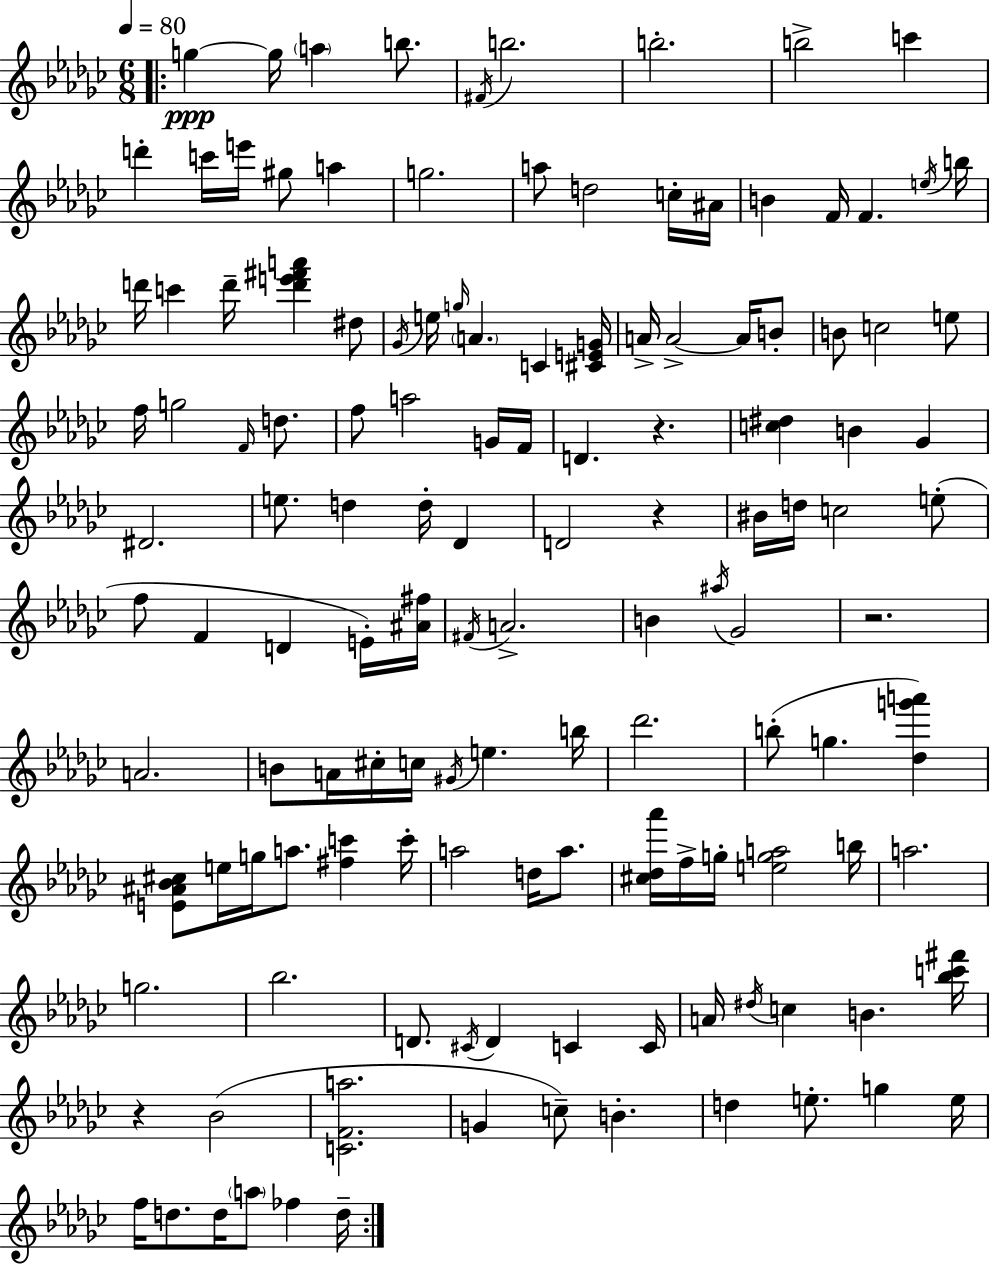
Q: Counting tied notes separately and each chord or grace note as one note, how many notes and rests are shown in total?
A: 132